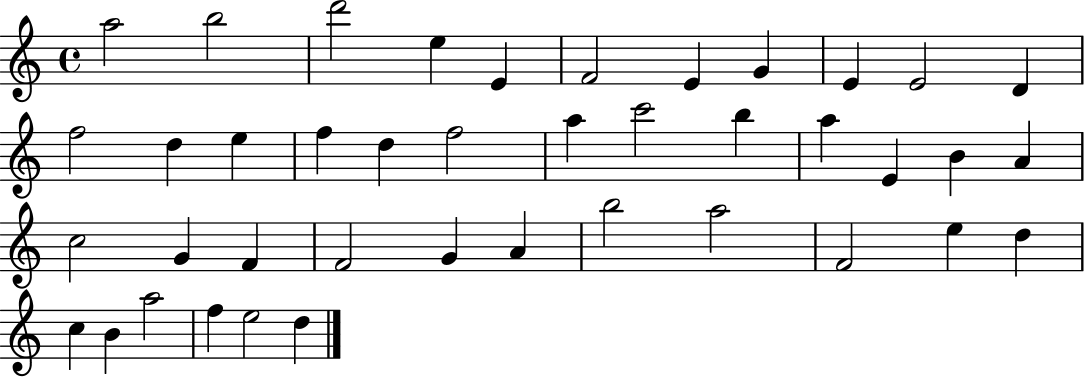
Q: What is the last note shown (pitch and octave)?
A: D5